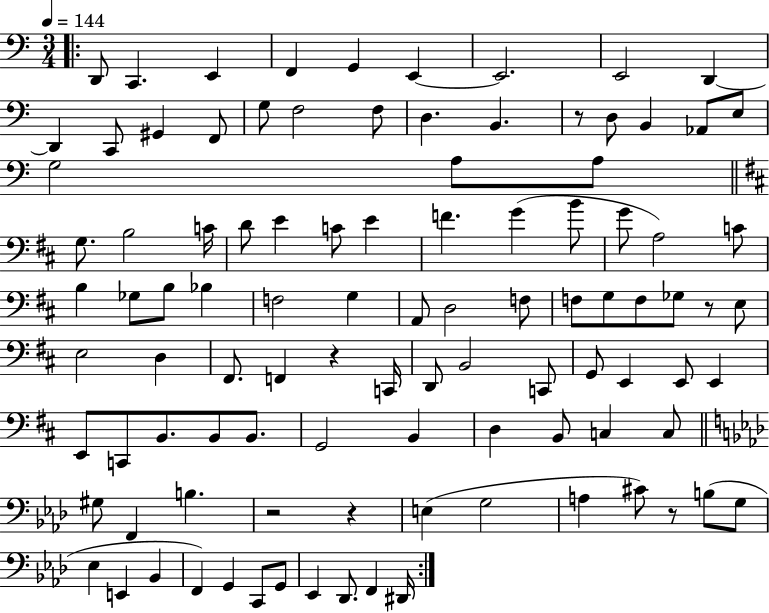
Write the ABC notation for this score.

X:1
T:
M:3/4
L:1/8
Q:1/4=144
K:C clef=bass
|: D,, C,,3 E,,2 | F,,2 G,,2 E,,2- | E,,6 | E,,4 D,,2- |
D,,2 C,, ^G,,2 F,, | G, F,4 F, | D,3 B,,3 | z D, B,,2 _A,, E, |
G,4 A, A, ||
K:D clef=bass
G,3/2 B,4 =C/2 | D E2 =C E2 | =F3 (G2 B | G A,4) =C |
B,2 _G, B, _B,2 | =F,4 G,2 | A,, D,4 =F, | =F, G, =F, _G, z E, |
E,4 D,2 | F,,3/2 =F,,2 z2 =C,,/2 | D,, B,,4 =C,, | G,, E,,2 E,, E,,2 |
E,, =C,, B,,3/2 B,, B,,3/2 | G,,4 B,,2 | D,2 B,, =C,2 =C, ||
K:Ab clef=bass
^G, F,,2 =B,3 | z4 z2 | (=E,2 G,4 | =A,2 ^C) z (=B, G, |
E,2 =E,,2 B,,2 | F,,2) G,,2 C,, G,, | E,,2 D,,3/2 F,,2 ^D,,/2 :|